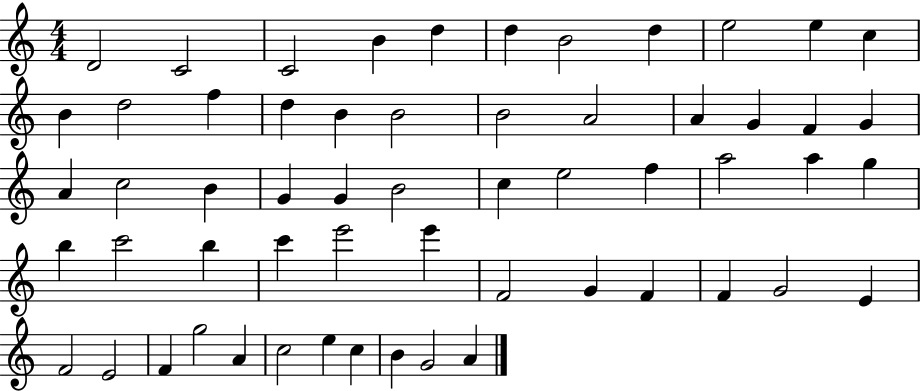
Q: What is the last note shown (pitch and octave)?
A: A4